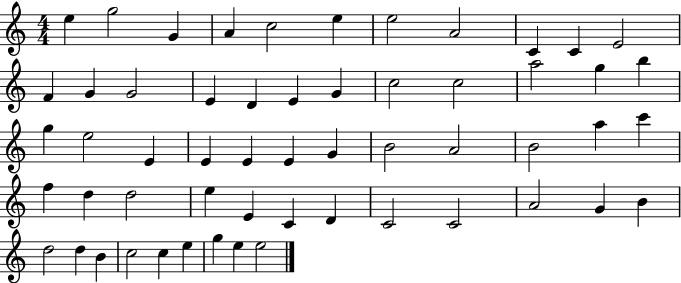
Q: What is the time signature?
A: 4/4